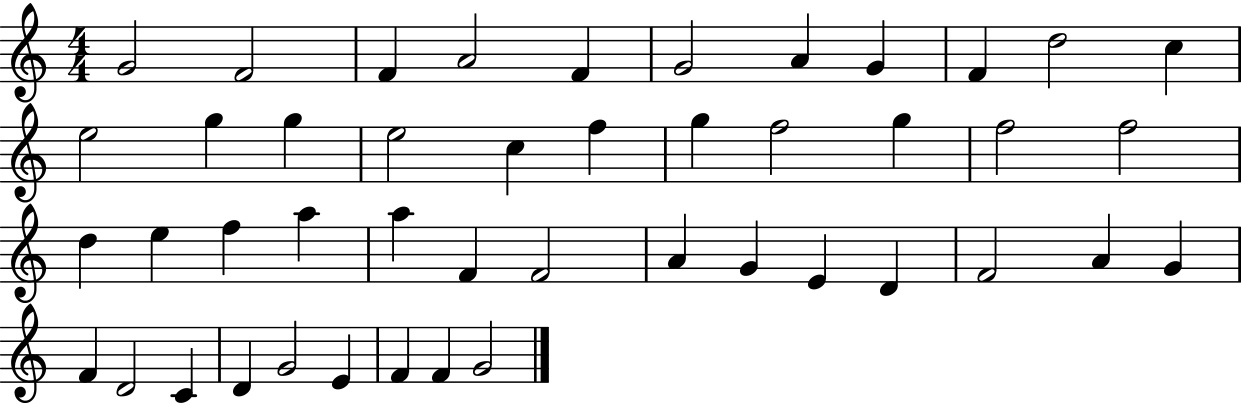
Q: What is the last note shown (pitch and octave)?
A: G4